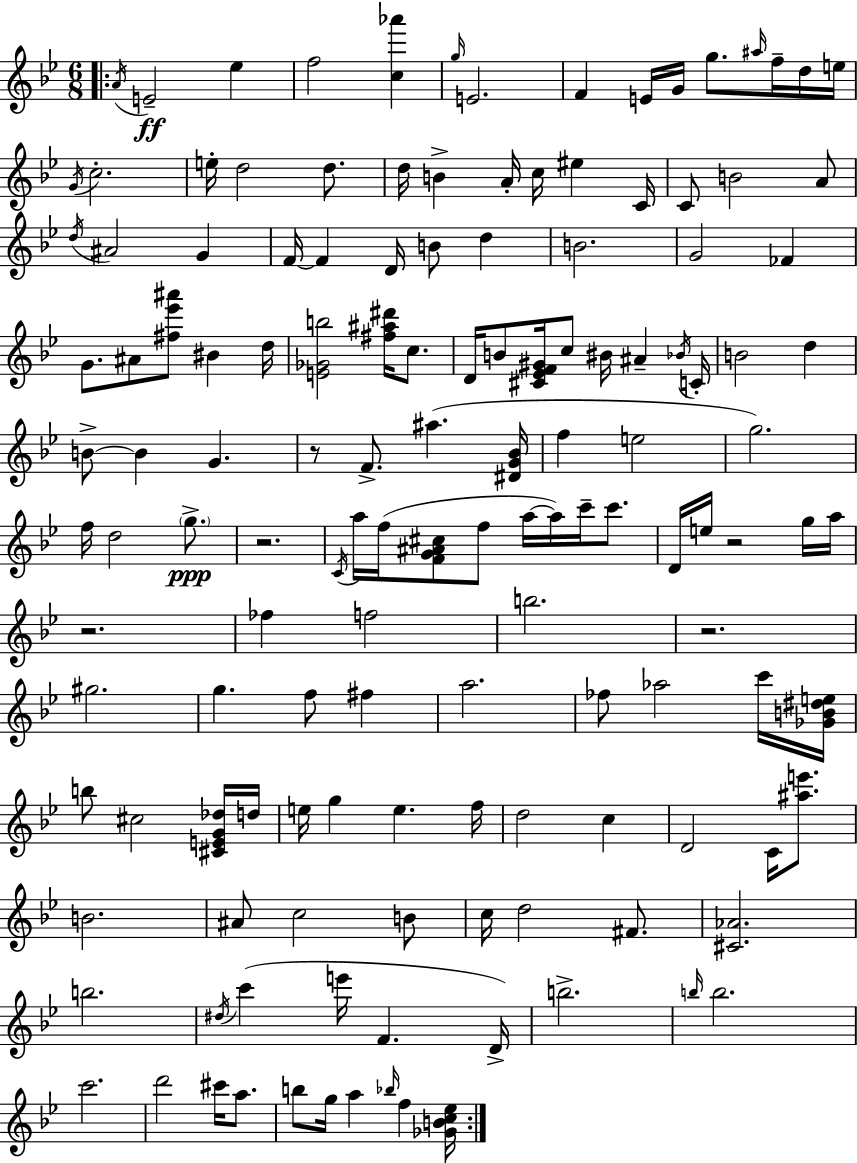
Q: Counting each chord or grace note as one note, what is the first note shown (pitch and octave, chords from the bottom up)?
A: A4